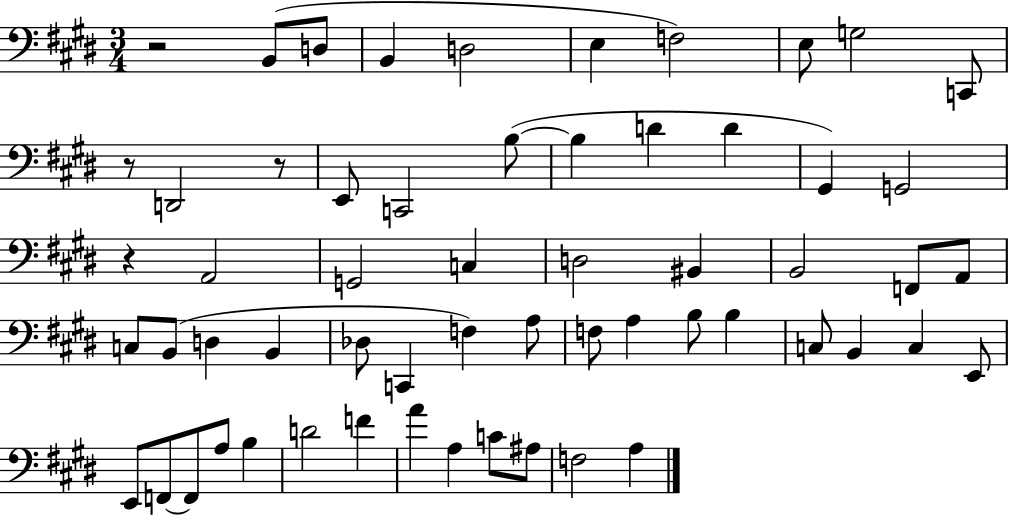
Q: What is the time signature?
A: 3/4